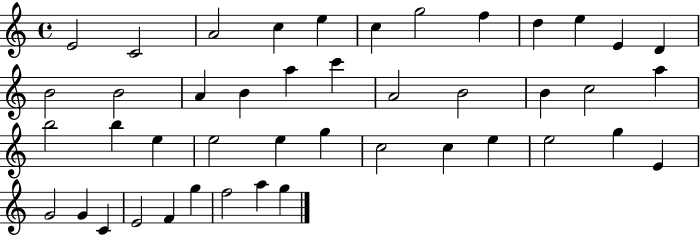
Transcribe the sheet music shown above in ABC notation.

X:1
T:
M:C
L:1/8
K:C
E4 C4 | A4 c2 e2 | c2 g4 f2 | d2 e2 E2 D2 |
B4 B4 | A2 B2 a2 c'2 | A4 B4 | B2 c4 a2 |
b4 b2 e2 | e4 e2 g2 | c4 c2 e2 | e4 g2 E2 |
G4 G2 C2 | E4 F2 g2 | f4 a2 g2 |]